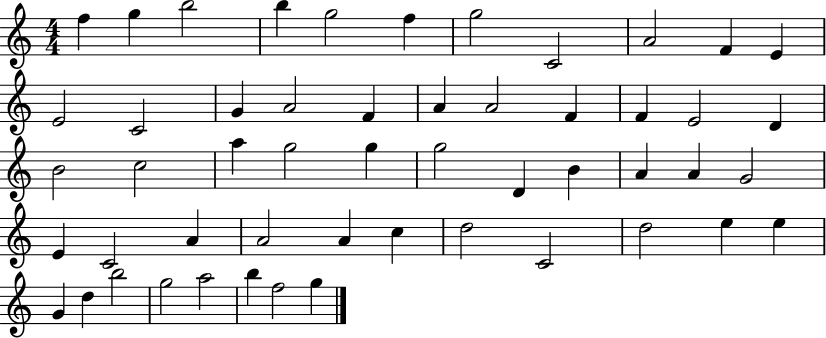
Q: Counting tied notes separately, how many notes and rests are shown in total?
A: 52